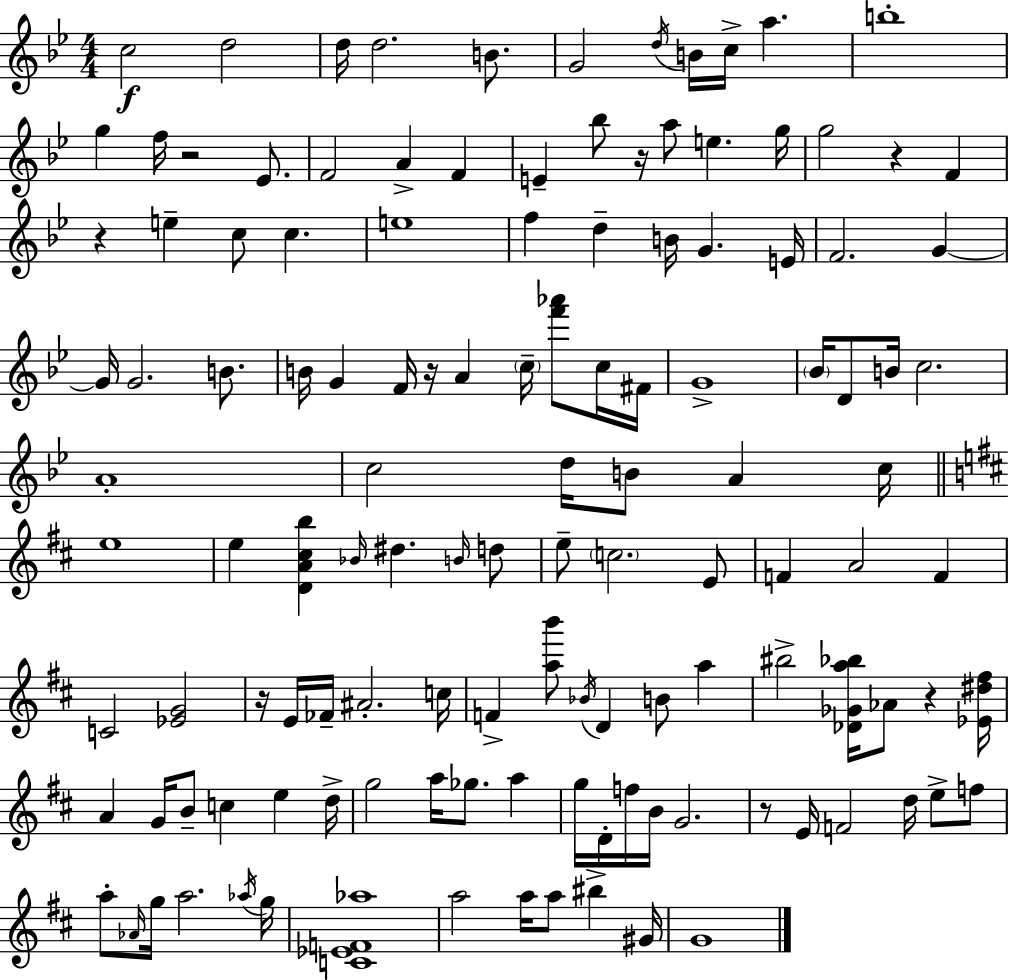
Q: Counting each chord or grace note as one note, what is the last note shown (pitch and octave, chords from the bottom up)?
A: G4